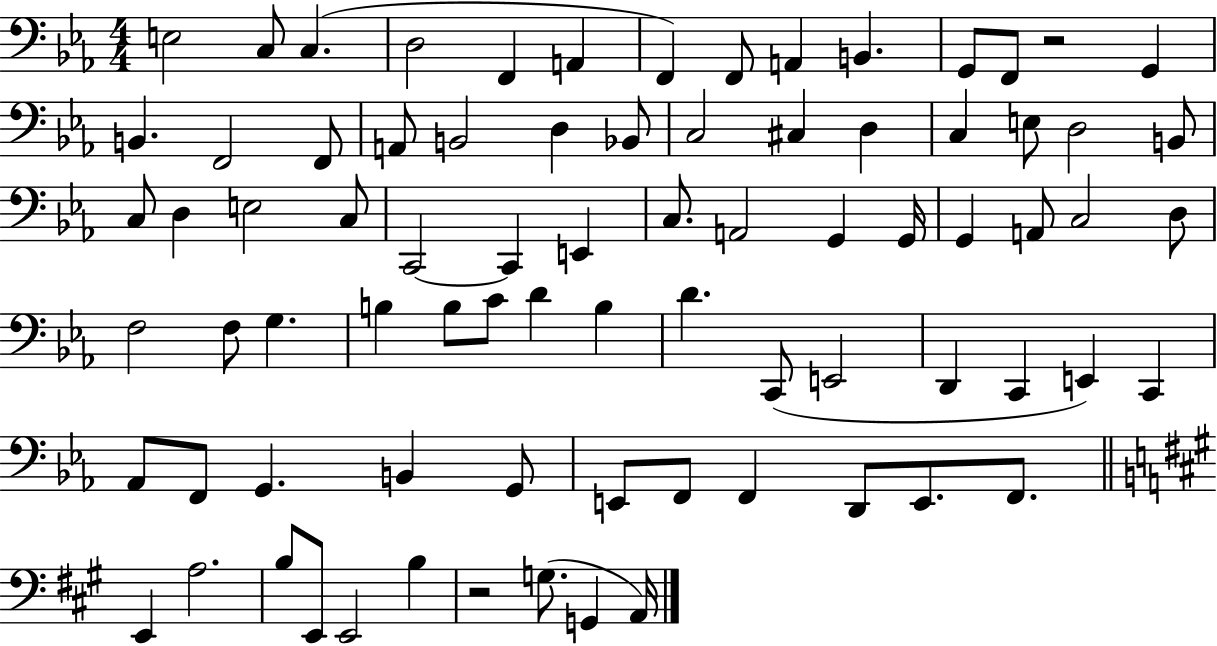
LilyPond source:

{
  \clef bass
  \numericTimeSignature
  \time 4/4
  \key ees \major
  e2 c8 c4.( | d2 f,4 a,4 | f,4) f,8 a,4 b,4. | g,8 f,8 r2 g,4 | \break b,4. f,2 f,8 | a,8 b,2 d4 bes,8 | c2 cis4 d4 | c4 e8 d2 b,8 | \break c8 d4 e2 c8 | c,2~ c,4 e,4 | c8. a,2 g,4 g,16 | g,4 a,8 c2 d8 | \break f2 f8 g4. | b4 b8 c'8 d'4 b4 | d'4. c,8( e,2 | d,4 c,4 e,4) c,4 | \break aes,8 f,8 g,4. b,4 g,8 | e,8 f,8 f,4 d,8 e,8. f,8. | \bar "||" \break \key a \major e,4 a2. | b8 e,8 e,2 b4 | r2 g8.( g,4 a,16) | \bar "|."
}